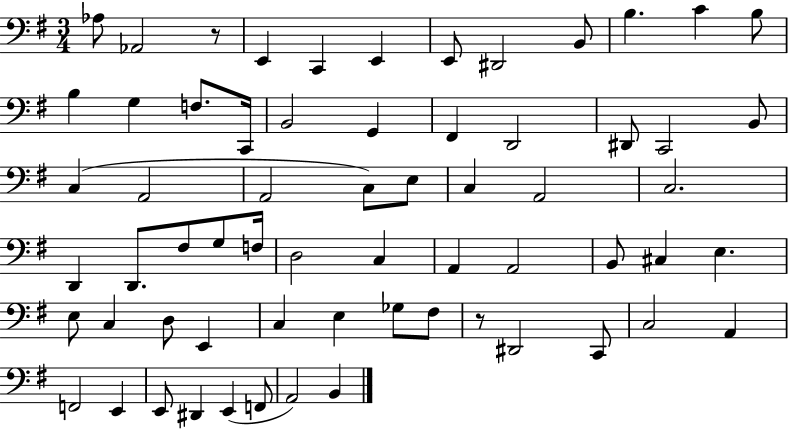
{
  \clef bass
  \numericTimeSignature
  \time 3/4
  \key g \major
  aes8 aes,2 r8 | e,4 c,4 e,4 | e,8 dis,2 b,8 | b4. c'4 b8 | \break b4 g4 f8. c,16 | b,2 g,4 | fis,4 d,2 | dis,8 c,2 b,8 | \break c4( a,2 | a,2 c8) e8 | c4 a,2 | c2. | \break d,4 d,8. fis8 g8 f16 | d2 c4 | a,4 a,2 | b,8 cis4 e4. | \break e8 c4 d8 e,4 | c4 e4 ges8 fis8 | r8 dis,2 c,8 | c2 a,4 | \break f,2 e,4 | e,8 dis,4 e,4( f,8 | a,2) b,4 | \bar "|."
}